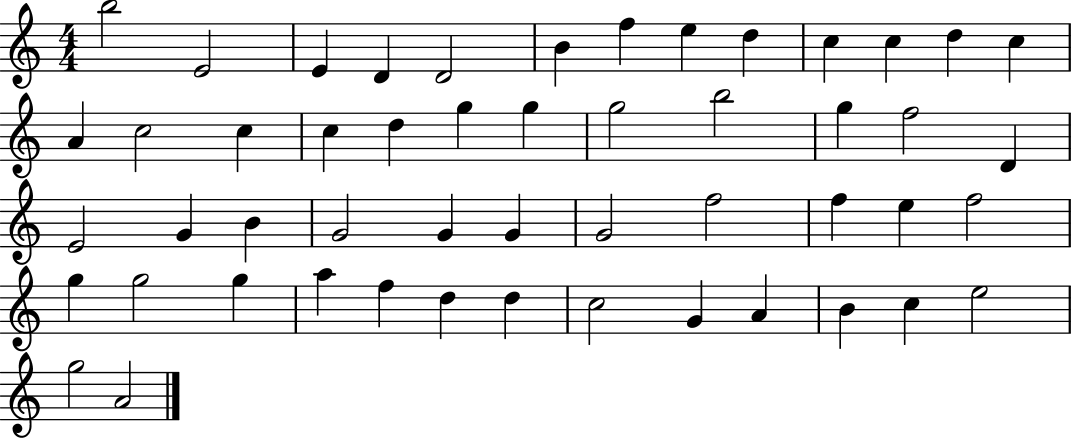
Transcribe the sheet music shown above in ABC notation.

X:1
T:
M:4/4
L:1/8
K:C
b4 E4 | E2 D2 D4 | B2 f2 e2 d2 | c2 c2 d2 c2 |
A2 c4 c2 | c2 d2 g2 g2 | g4 b4 | g2 f4 D2 |
E4 G2 B2 | G4 G2 G2 | G4 f4 | f2 e2 f4 |
g2 g4 g2 | a2 f2 d2 d2 | c4 G2 A2 | B2 c2 e4 |
g4 A4 |]